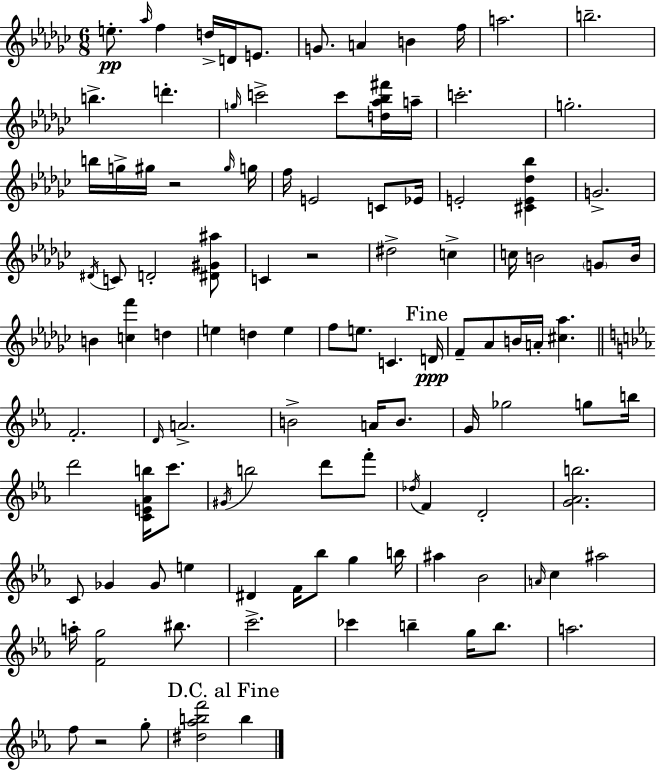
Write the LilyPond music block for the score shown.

{
  \clef treble
  \numericTimeSignature
  \time 6/8
  \key ees \minor
  e''8.-.\pp \grace { aes''16 } f''4 d''16-> d'16 e'8. | g'8. a'4 b'4 f''16 | a''2. | b''2.-- | \break b''4.-> d'''4.-. | \grace { g''16 } c'''2-> c'''8 <d'' aes'' bes'' fis'''>16 a''16-- | c'''2.-. | g''2.-. | \break b''16 g''16-> gis''16 r2 \grace { gis''16 } g''16 | f''16 e'2 c'8 ees'16 | e'2-. <cis' e' des'' bes''>4 | g'2.-> | \break \acciaccatura { dis'16 } c'8 d'2-. <dis' gis' ais''>8 | c'4 r2 | dis''2-> c''4-> | c''16 b'2 \parenthesize g'8 b'16 | \break b'4 <c'' f'''>4 d''4 | e''4 d''4 e''4 | f''8 e''8. c'4. d'16\ppp | \once \override Score.RehearsalMark.break-visibility = #begin-of-line-invisible \once \override Score.RehearsalMark.self-alignment-X = #RIGHT \mark "Fine" f'8-- aes'8 b'16 a'16-. <cis'' aes''>4. | \break \bar "||" \break \key ees \major f'2.-. | \grace { d'16 } a'2.-> | b'2-> a'16 b'8. | g'16 ges''2 g''8 b''16 | \break d'''2 <c' e' aes' b''>16 c'''8. | \acciaccatura { gis'16 } b''2 d'''8 f'''8-. | \acciaccatura { des''16 } f'4 d'2-. | <g' aes' b''>2. | \break c'8 ges'4 ges'8 e''4 | dis'4 f'16 bes''8 g''4 b''16 | ais''4 bes'2 | \grace { a'16 } c''4 ais''2 | \break a''16-. <f' g''>2 bis''8. | c'''2.-> | ces'''4 b''4-- g''16 b''8. | a''2. | \break f''8 r2 g''8-. | <dis'' aes'' b'' f'''>2 b''4 | \once \override Score.RehearsalMark.break-visibility = #begin-of-line-invisible \once \override Score.RehearsalMark.self-alignment-X = #RIGHT \mark "D.C. al Fine" \bar "|."
}